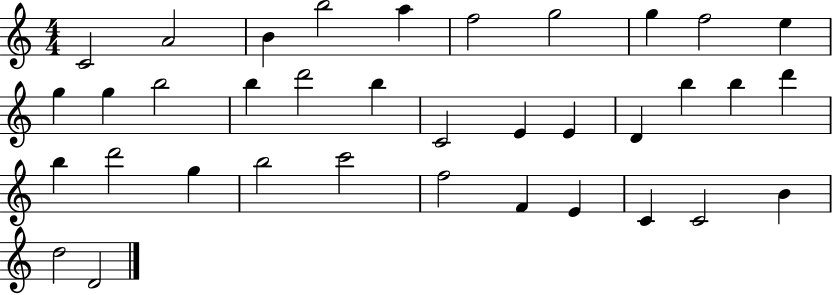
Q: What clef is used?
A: treble